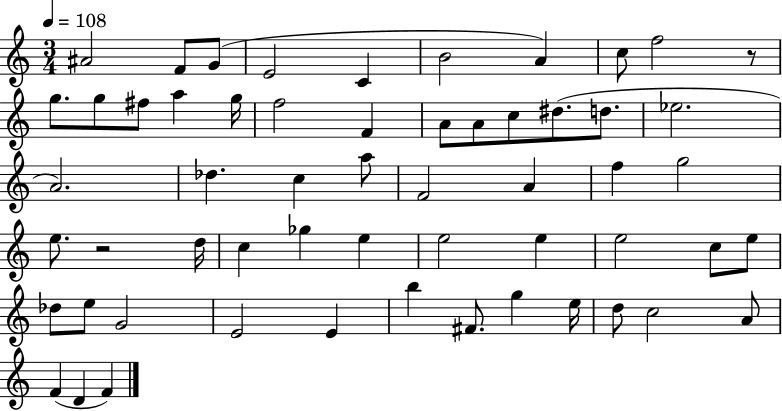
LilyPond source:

{
  \clef treble
  \numericTimeSignature
  \time 3/4
  \key c \major
  \tempo 4 = 108
  ais'2 f'8 g'8( | e'2 c'4 | b'2 a'4) | c''8 f''2 r8 | \break g''8. g''8 fis''8 a''4 g''16 | f''2 f'4 | a'8 a'8 c''8 dis''8.( d''8. | ees''2. | \break a'2.) | des''4. c''4 a''8 | f'2 a'4 | f''4 g''2 | \break e''8. r2 d''16 | c''4 ges''4 e''4 | e''2 e''4 | e''2 c''8 e''8 | \break des''8 e''8 g'2 | e'2 e'4 | b''4 fis'8. g''4 e''16 | d''8 c''2 a'8 | \break f'4( d'4 f'4) | \bar "|."
}